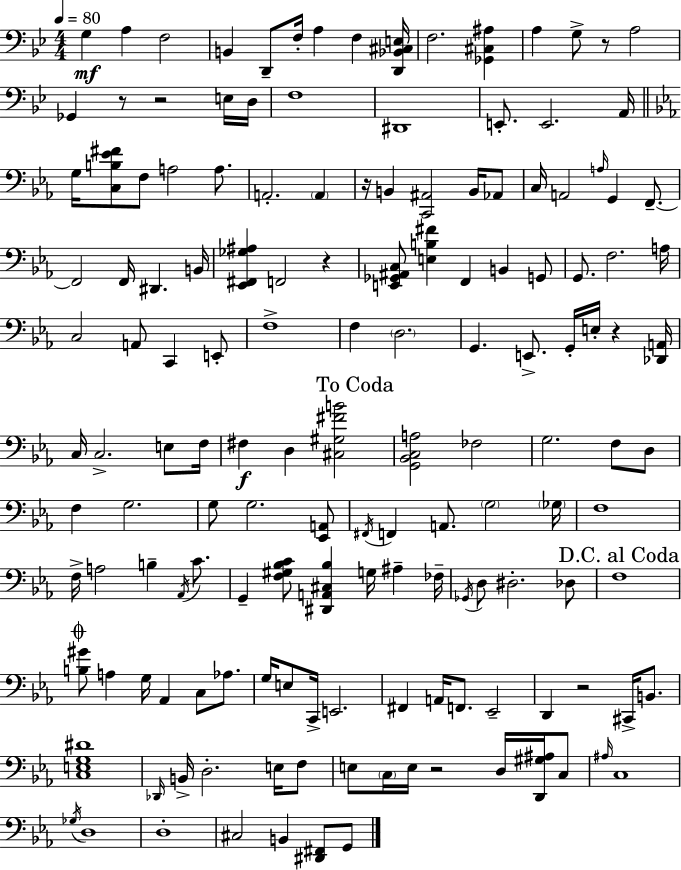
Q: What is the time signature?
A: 4/4